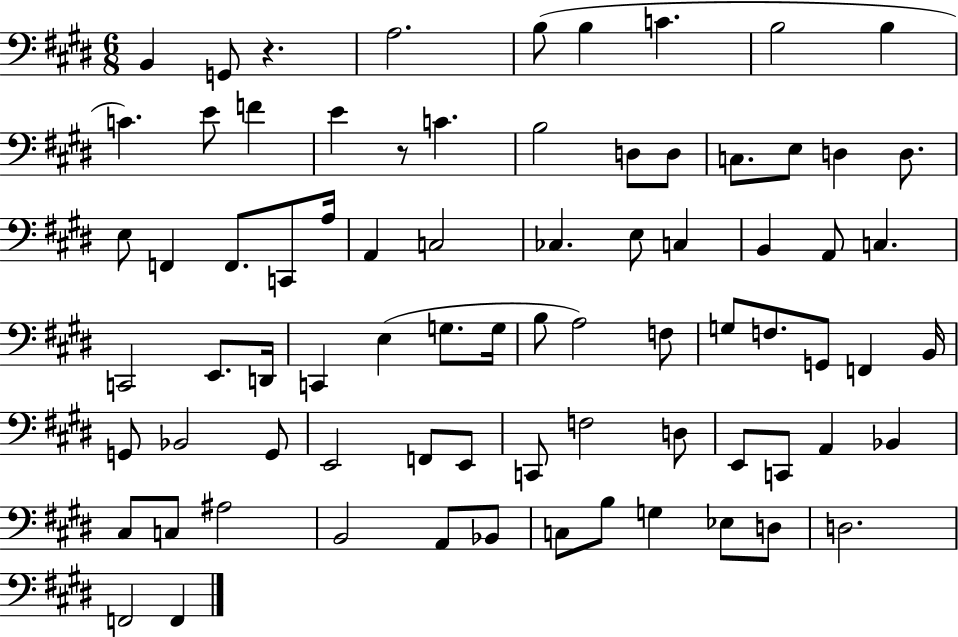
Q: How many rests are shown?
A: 2